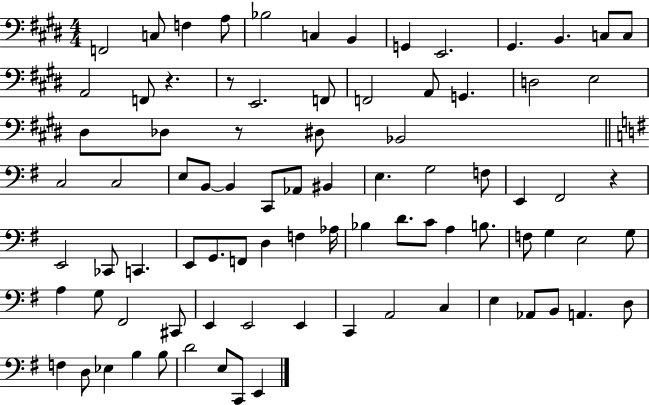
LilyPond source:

{
  \clef bass
  \numericTimeSignature
  \time 4/4
  \key e \major
  f,2 c8 f4 a8 | bes2 c4 b,4 | g,4 e,2. | gis,4. b,4. c8 c8 | \break a,2 f,8 r4. | r8 e,2. f,8 | f,2 a,8 g,4. | d2 e2 | \break dis8 des8 r8 dis8 bes,2 | \bar "||" \break \key e \minor c2 c2 | e8 b,8~ b,4 c,8 aes,8 bis,4 | e4. g2 f8 | e,4 fis,2 r4 | \break e,2 ces,8 c,4. | e,8 g,8. f,8 d4 f4 aes16 | bes4 d'8. c'8 a4 b8. | f8 g4 e2 g8 | \break a4 g8 fis,2 cis,8 | e,4 e,2 e,4 | c,4 a,2 c4 | e4 aes,8 b,8 a,4. d8 | \break f4 d8 ees4 b4 b8 | d'2 e8 c,8 e,4 | \bar "|."
}